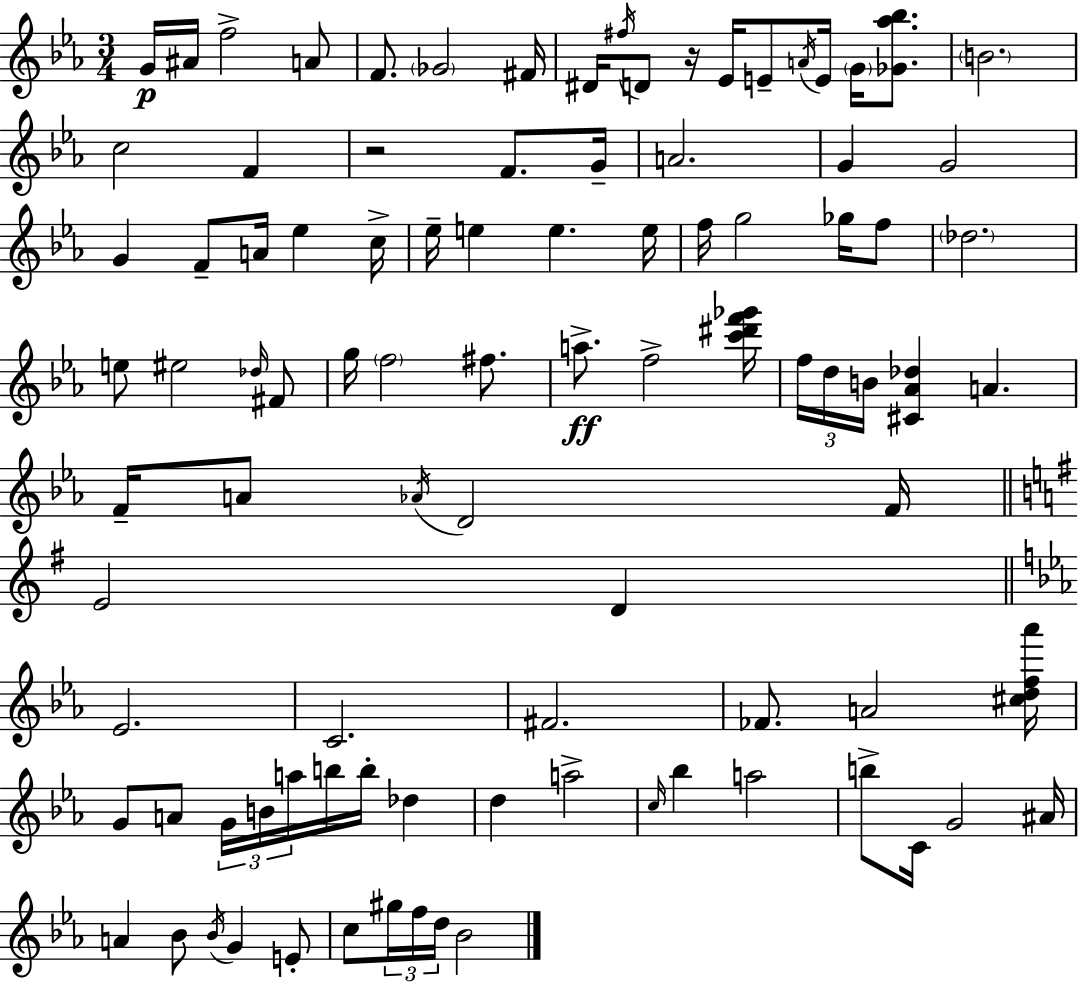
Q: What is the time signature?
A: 3/4